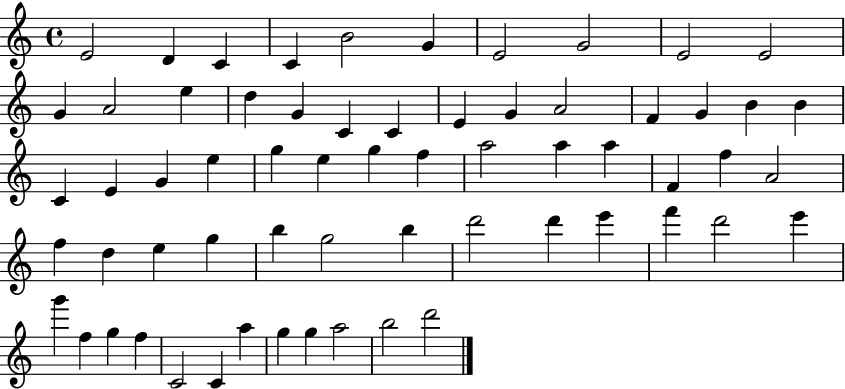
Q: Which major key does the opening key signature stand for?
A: C major